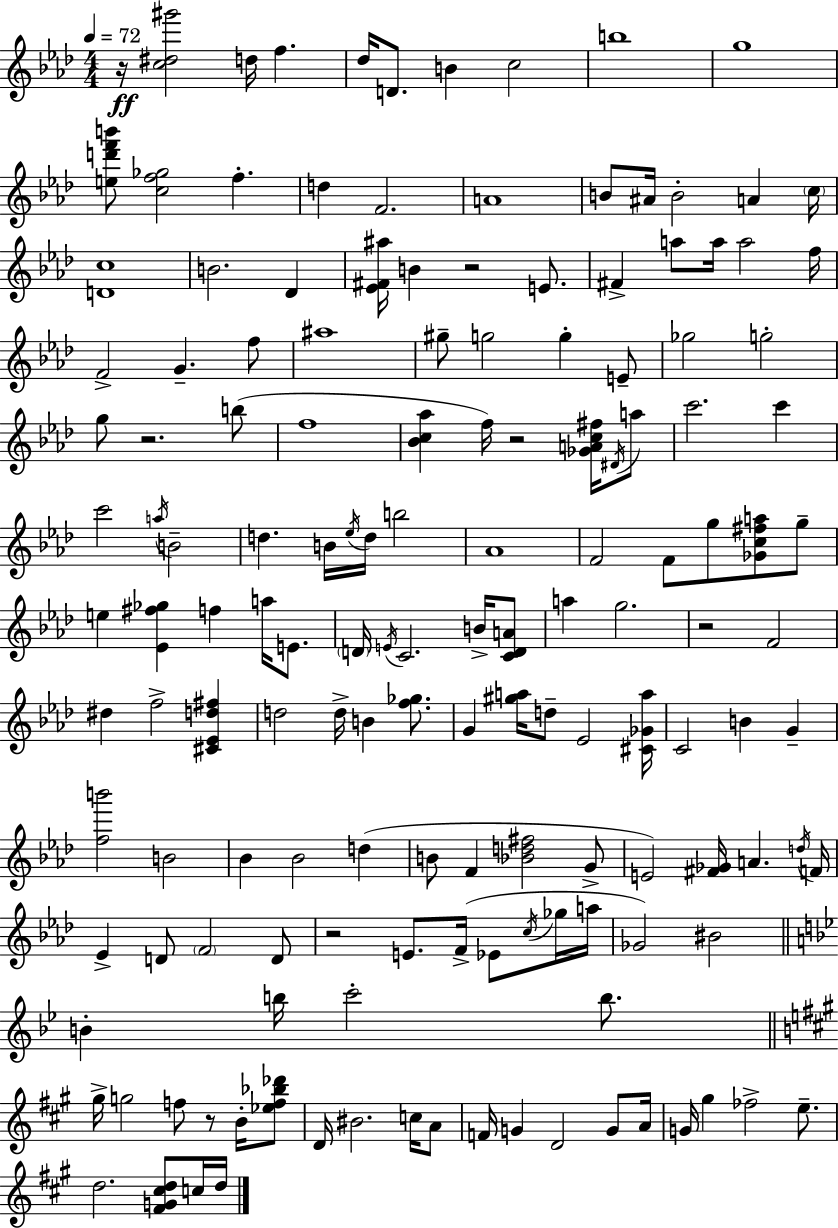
R/s [C5,D#5,G#6]/h D5/s F5/q. Db5/s D4/e. B4/q C5/h B5/w G5/w [E5,D6,F6,B6]/e [C5,F5,Gb5]/h F5/q. D5/q F4/h. A4/w B4/e A#4/s B4/h A4/q C5/s [D4,C5]/w B4/h. Db4/q [Eb4,F#4,A#5]/s B4/q R/h E4/e. F#4/q A5/e A5/s A5/h F5/s F4/h G4/q. F5/e A#5/w G#5/e G5/h G5/q E4/e Gb5/h G5/h G5/e R/h. B5/e F5/w [Bb4,C5,Ab5]/q F5/s R/h [Gb4,A4,C5,F#5]/s {D#4/s} A5/e C6/h. C6/q C6/h {A5/s} B4/h D5/q. B4/s {Eb5/s} D5/s B5/h Ab4/w F4/h F4/e G5/e [Gb4,C5,F#5,A5]/e G5/e E5/q [Eb4,F#5,Gb5]/q F5/q A5/s E4/e. D4/s {E4/s} C4/h. B4/s [C4,D4,A4]/e A5/q G5/h. R/h F4/h D#5/q F5/h [C#4,Eb4,D5,F#5]/q D5/h D5/s B4/q [F5,Gb5]/e. G4/q [G#5,A5]/s D5/e Eb4/h [C#4,Gb4,A5]/s C4/h B4/q G4/q [F5,B6]/h B4/h Bb4/q Bb4/h D5/q B4/e F4/q [Bb4,D5,F#5]/h G4/e E4/h [F#4,Gb4]/s A4/q. {D5/s} F4/s Eb4/q D4/e F4/h D4/e R/h E4/e. F4/s Eb4/e {C5/s} Gb5/s A5/s Gb4/h B#4/h B4/q B5/s C6/h B5/e. G#5/s G5/h F5/e R/e B4/s [Eb5,F5,Bb5,Db6]/e D4/s B#4/h. C5/s A4/e F4/s G4/q D4/h G4/e A4/s G4/s G#5/q Fb5/h E5/e. D5/h. [F#4,G4,C#5,D5]/e C5/s D5/s